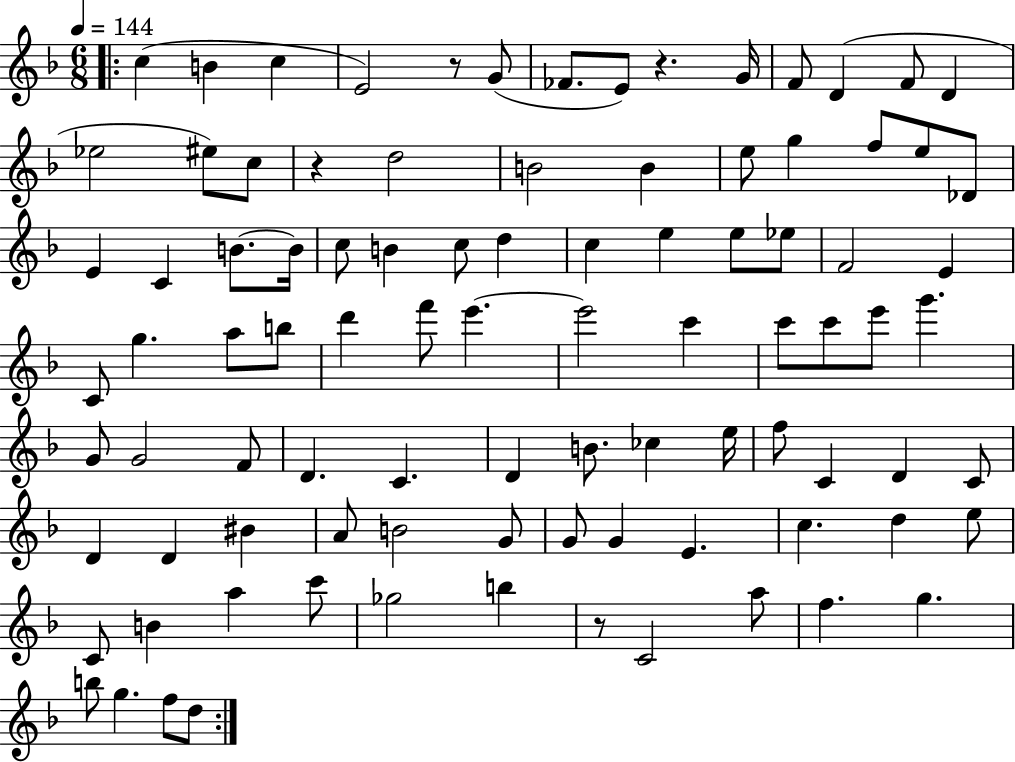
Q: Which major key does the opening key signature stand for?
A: F major